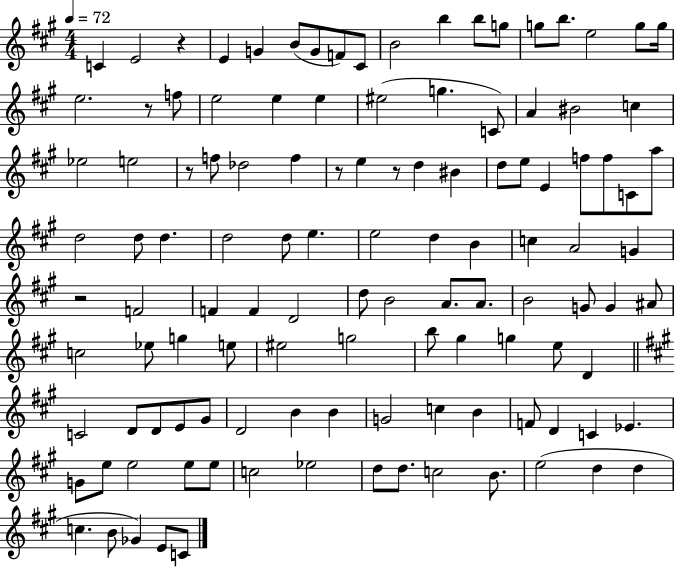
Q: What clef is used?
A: treble